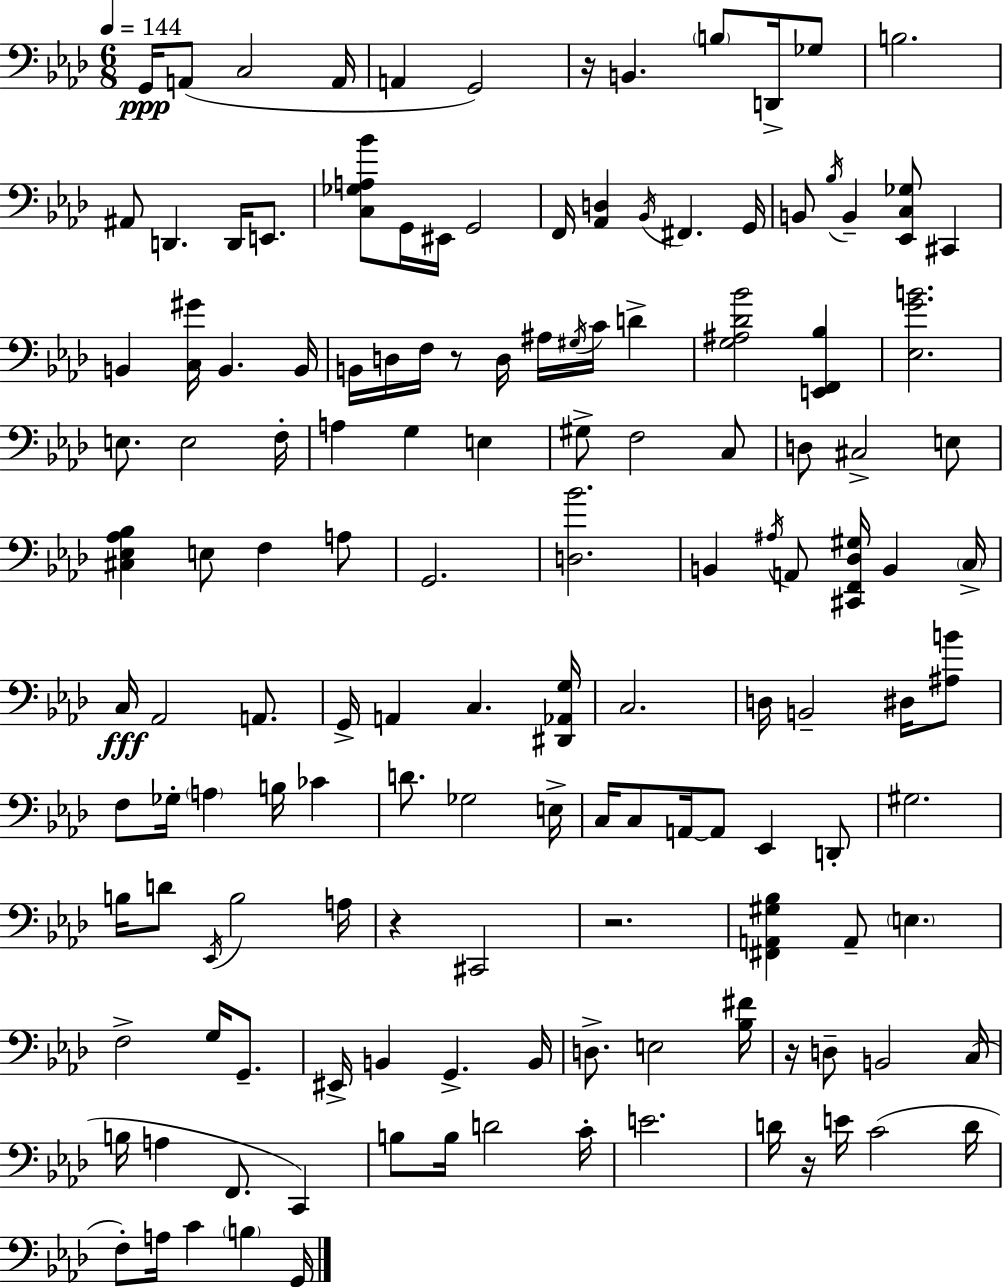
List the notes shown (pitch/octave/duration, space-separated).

G2/s A2/e C3/h A2/s A2/q G2/h R/s B2/q. B3/e D2/s Gb3/e B3/h. A#2/e D2/q. D2/s E2/e. [C3,Gb3,A3,Bb4]/e G2/s E#2/s G2/h F2/s [Ab2,D3]/q {Bb2/s} F#2/q. G2/s B2/e {Bb3/s} B2/q [Eb2,C3,Gb3]/e C#2/q B2/q [C3,G#4]/s B2/q. B2/s B2/s D3/s F3/s R/e D3/s A#3/s {G#3/s} C4/s D4/q [G3,A#3,Db4,Bb4]/h [E2,F2,Bb3]/q [Eb3,G4,B4]/h. E3/e. E3/h F3/s A3/q G3/q E3/q G#3/e F3/h C3/e D3/e C#3/h E3/e [C#3,Eb3,Ab3,Bb3]/q E3/e F3/q A3/e G2/h. [D3,Bb4]/h. B2/q {A#3/s} A2/e [C#2,F2,Db3,G#3]/s B2/q C3/s C3/s Ab2/h A2/e. G2/s A2/q C3/q. [D#2,Ab2,G3]/s C3/h. D3/s B2/h D#3/s [A#3,B4]/e F3/e Gb3/s A3/q B3/s Cb4/q D4/e. Gb3/h E3/s C3/s C3/e A2/s A2/e Eb2/q D2/e G#3/h. B3/s D4/e {Eb2/s} B3/h A3/s R/q C#2/h R/h. [F#2,A2,G#3,Bb3]/q A2/e E3/q. F3/h G3/s G2/e. E#2/s B2/q G2/q. B2/s D3/e. E3/h [Bb3,F#4]/s R/s D3/e B2/h C3/s B3/s A3/q F2/e. C2/q B3/e B3/s D4/h C4/s E4/h. D4/s R/s E4/s C4/h D4/s F3/e A3/s C4/q B3/q G2/s